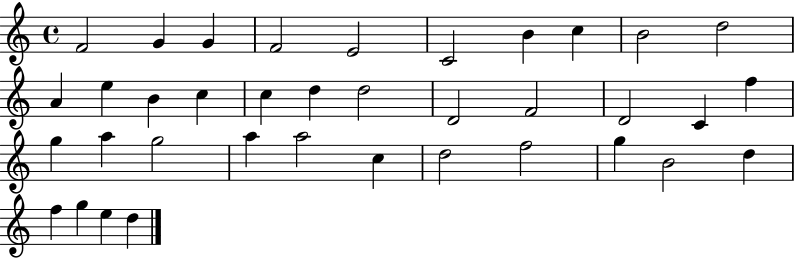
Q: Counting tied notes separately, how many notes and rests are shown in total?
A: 37